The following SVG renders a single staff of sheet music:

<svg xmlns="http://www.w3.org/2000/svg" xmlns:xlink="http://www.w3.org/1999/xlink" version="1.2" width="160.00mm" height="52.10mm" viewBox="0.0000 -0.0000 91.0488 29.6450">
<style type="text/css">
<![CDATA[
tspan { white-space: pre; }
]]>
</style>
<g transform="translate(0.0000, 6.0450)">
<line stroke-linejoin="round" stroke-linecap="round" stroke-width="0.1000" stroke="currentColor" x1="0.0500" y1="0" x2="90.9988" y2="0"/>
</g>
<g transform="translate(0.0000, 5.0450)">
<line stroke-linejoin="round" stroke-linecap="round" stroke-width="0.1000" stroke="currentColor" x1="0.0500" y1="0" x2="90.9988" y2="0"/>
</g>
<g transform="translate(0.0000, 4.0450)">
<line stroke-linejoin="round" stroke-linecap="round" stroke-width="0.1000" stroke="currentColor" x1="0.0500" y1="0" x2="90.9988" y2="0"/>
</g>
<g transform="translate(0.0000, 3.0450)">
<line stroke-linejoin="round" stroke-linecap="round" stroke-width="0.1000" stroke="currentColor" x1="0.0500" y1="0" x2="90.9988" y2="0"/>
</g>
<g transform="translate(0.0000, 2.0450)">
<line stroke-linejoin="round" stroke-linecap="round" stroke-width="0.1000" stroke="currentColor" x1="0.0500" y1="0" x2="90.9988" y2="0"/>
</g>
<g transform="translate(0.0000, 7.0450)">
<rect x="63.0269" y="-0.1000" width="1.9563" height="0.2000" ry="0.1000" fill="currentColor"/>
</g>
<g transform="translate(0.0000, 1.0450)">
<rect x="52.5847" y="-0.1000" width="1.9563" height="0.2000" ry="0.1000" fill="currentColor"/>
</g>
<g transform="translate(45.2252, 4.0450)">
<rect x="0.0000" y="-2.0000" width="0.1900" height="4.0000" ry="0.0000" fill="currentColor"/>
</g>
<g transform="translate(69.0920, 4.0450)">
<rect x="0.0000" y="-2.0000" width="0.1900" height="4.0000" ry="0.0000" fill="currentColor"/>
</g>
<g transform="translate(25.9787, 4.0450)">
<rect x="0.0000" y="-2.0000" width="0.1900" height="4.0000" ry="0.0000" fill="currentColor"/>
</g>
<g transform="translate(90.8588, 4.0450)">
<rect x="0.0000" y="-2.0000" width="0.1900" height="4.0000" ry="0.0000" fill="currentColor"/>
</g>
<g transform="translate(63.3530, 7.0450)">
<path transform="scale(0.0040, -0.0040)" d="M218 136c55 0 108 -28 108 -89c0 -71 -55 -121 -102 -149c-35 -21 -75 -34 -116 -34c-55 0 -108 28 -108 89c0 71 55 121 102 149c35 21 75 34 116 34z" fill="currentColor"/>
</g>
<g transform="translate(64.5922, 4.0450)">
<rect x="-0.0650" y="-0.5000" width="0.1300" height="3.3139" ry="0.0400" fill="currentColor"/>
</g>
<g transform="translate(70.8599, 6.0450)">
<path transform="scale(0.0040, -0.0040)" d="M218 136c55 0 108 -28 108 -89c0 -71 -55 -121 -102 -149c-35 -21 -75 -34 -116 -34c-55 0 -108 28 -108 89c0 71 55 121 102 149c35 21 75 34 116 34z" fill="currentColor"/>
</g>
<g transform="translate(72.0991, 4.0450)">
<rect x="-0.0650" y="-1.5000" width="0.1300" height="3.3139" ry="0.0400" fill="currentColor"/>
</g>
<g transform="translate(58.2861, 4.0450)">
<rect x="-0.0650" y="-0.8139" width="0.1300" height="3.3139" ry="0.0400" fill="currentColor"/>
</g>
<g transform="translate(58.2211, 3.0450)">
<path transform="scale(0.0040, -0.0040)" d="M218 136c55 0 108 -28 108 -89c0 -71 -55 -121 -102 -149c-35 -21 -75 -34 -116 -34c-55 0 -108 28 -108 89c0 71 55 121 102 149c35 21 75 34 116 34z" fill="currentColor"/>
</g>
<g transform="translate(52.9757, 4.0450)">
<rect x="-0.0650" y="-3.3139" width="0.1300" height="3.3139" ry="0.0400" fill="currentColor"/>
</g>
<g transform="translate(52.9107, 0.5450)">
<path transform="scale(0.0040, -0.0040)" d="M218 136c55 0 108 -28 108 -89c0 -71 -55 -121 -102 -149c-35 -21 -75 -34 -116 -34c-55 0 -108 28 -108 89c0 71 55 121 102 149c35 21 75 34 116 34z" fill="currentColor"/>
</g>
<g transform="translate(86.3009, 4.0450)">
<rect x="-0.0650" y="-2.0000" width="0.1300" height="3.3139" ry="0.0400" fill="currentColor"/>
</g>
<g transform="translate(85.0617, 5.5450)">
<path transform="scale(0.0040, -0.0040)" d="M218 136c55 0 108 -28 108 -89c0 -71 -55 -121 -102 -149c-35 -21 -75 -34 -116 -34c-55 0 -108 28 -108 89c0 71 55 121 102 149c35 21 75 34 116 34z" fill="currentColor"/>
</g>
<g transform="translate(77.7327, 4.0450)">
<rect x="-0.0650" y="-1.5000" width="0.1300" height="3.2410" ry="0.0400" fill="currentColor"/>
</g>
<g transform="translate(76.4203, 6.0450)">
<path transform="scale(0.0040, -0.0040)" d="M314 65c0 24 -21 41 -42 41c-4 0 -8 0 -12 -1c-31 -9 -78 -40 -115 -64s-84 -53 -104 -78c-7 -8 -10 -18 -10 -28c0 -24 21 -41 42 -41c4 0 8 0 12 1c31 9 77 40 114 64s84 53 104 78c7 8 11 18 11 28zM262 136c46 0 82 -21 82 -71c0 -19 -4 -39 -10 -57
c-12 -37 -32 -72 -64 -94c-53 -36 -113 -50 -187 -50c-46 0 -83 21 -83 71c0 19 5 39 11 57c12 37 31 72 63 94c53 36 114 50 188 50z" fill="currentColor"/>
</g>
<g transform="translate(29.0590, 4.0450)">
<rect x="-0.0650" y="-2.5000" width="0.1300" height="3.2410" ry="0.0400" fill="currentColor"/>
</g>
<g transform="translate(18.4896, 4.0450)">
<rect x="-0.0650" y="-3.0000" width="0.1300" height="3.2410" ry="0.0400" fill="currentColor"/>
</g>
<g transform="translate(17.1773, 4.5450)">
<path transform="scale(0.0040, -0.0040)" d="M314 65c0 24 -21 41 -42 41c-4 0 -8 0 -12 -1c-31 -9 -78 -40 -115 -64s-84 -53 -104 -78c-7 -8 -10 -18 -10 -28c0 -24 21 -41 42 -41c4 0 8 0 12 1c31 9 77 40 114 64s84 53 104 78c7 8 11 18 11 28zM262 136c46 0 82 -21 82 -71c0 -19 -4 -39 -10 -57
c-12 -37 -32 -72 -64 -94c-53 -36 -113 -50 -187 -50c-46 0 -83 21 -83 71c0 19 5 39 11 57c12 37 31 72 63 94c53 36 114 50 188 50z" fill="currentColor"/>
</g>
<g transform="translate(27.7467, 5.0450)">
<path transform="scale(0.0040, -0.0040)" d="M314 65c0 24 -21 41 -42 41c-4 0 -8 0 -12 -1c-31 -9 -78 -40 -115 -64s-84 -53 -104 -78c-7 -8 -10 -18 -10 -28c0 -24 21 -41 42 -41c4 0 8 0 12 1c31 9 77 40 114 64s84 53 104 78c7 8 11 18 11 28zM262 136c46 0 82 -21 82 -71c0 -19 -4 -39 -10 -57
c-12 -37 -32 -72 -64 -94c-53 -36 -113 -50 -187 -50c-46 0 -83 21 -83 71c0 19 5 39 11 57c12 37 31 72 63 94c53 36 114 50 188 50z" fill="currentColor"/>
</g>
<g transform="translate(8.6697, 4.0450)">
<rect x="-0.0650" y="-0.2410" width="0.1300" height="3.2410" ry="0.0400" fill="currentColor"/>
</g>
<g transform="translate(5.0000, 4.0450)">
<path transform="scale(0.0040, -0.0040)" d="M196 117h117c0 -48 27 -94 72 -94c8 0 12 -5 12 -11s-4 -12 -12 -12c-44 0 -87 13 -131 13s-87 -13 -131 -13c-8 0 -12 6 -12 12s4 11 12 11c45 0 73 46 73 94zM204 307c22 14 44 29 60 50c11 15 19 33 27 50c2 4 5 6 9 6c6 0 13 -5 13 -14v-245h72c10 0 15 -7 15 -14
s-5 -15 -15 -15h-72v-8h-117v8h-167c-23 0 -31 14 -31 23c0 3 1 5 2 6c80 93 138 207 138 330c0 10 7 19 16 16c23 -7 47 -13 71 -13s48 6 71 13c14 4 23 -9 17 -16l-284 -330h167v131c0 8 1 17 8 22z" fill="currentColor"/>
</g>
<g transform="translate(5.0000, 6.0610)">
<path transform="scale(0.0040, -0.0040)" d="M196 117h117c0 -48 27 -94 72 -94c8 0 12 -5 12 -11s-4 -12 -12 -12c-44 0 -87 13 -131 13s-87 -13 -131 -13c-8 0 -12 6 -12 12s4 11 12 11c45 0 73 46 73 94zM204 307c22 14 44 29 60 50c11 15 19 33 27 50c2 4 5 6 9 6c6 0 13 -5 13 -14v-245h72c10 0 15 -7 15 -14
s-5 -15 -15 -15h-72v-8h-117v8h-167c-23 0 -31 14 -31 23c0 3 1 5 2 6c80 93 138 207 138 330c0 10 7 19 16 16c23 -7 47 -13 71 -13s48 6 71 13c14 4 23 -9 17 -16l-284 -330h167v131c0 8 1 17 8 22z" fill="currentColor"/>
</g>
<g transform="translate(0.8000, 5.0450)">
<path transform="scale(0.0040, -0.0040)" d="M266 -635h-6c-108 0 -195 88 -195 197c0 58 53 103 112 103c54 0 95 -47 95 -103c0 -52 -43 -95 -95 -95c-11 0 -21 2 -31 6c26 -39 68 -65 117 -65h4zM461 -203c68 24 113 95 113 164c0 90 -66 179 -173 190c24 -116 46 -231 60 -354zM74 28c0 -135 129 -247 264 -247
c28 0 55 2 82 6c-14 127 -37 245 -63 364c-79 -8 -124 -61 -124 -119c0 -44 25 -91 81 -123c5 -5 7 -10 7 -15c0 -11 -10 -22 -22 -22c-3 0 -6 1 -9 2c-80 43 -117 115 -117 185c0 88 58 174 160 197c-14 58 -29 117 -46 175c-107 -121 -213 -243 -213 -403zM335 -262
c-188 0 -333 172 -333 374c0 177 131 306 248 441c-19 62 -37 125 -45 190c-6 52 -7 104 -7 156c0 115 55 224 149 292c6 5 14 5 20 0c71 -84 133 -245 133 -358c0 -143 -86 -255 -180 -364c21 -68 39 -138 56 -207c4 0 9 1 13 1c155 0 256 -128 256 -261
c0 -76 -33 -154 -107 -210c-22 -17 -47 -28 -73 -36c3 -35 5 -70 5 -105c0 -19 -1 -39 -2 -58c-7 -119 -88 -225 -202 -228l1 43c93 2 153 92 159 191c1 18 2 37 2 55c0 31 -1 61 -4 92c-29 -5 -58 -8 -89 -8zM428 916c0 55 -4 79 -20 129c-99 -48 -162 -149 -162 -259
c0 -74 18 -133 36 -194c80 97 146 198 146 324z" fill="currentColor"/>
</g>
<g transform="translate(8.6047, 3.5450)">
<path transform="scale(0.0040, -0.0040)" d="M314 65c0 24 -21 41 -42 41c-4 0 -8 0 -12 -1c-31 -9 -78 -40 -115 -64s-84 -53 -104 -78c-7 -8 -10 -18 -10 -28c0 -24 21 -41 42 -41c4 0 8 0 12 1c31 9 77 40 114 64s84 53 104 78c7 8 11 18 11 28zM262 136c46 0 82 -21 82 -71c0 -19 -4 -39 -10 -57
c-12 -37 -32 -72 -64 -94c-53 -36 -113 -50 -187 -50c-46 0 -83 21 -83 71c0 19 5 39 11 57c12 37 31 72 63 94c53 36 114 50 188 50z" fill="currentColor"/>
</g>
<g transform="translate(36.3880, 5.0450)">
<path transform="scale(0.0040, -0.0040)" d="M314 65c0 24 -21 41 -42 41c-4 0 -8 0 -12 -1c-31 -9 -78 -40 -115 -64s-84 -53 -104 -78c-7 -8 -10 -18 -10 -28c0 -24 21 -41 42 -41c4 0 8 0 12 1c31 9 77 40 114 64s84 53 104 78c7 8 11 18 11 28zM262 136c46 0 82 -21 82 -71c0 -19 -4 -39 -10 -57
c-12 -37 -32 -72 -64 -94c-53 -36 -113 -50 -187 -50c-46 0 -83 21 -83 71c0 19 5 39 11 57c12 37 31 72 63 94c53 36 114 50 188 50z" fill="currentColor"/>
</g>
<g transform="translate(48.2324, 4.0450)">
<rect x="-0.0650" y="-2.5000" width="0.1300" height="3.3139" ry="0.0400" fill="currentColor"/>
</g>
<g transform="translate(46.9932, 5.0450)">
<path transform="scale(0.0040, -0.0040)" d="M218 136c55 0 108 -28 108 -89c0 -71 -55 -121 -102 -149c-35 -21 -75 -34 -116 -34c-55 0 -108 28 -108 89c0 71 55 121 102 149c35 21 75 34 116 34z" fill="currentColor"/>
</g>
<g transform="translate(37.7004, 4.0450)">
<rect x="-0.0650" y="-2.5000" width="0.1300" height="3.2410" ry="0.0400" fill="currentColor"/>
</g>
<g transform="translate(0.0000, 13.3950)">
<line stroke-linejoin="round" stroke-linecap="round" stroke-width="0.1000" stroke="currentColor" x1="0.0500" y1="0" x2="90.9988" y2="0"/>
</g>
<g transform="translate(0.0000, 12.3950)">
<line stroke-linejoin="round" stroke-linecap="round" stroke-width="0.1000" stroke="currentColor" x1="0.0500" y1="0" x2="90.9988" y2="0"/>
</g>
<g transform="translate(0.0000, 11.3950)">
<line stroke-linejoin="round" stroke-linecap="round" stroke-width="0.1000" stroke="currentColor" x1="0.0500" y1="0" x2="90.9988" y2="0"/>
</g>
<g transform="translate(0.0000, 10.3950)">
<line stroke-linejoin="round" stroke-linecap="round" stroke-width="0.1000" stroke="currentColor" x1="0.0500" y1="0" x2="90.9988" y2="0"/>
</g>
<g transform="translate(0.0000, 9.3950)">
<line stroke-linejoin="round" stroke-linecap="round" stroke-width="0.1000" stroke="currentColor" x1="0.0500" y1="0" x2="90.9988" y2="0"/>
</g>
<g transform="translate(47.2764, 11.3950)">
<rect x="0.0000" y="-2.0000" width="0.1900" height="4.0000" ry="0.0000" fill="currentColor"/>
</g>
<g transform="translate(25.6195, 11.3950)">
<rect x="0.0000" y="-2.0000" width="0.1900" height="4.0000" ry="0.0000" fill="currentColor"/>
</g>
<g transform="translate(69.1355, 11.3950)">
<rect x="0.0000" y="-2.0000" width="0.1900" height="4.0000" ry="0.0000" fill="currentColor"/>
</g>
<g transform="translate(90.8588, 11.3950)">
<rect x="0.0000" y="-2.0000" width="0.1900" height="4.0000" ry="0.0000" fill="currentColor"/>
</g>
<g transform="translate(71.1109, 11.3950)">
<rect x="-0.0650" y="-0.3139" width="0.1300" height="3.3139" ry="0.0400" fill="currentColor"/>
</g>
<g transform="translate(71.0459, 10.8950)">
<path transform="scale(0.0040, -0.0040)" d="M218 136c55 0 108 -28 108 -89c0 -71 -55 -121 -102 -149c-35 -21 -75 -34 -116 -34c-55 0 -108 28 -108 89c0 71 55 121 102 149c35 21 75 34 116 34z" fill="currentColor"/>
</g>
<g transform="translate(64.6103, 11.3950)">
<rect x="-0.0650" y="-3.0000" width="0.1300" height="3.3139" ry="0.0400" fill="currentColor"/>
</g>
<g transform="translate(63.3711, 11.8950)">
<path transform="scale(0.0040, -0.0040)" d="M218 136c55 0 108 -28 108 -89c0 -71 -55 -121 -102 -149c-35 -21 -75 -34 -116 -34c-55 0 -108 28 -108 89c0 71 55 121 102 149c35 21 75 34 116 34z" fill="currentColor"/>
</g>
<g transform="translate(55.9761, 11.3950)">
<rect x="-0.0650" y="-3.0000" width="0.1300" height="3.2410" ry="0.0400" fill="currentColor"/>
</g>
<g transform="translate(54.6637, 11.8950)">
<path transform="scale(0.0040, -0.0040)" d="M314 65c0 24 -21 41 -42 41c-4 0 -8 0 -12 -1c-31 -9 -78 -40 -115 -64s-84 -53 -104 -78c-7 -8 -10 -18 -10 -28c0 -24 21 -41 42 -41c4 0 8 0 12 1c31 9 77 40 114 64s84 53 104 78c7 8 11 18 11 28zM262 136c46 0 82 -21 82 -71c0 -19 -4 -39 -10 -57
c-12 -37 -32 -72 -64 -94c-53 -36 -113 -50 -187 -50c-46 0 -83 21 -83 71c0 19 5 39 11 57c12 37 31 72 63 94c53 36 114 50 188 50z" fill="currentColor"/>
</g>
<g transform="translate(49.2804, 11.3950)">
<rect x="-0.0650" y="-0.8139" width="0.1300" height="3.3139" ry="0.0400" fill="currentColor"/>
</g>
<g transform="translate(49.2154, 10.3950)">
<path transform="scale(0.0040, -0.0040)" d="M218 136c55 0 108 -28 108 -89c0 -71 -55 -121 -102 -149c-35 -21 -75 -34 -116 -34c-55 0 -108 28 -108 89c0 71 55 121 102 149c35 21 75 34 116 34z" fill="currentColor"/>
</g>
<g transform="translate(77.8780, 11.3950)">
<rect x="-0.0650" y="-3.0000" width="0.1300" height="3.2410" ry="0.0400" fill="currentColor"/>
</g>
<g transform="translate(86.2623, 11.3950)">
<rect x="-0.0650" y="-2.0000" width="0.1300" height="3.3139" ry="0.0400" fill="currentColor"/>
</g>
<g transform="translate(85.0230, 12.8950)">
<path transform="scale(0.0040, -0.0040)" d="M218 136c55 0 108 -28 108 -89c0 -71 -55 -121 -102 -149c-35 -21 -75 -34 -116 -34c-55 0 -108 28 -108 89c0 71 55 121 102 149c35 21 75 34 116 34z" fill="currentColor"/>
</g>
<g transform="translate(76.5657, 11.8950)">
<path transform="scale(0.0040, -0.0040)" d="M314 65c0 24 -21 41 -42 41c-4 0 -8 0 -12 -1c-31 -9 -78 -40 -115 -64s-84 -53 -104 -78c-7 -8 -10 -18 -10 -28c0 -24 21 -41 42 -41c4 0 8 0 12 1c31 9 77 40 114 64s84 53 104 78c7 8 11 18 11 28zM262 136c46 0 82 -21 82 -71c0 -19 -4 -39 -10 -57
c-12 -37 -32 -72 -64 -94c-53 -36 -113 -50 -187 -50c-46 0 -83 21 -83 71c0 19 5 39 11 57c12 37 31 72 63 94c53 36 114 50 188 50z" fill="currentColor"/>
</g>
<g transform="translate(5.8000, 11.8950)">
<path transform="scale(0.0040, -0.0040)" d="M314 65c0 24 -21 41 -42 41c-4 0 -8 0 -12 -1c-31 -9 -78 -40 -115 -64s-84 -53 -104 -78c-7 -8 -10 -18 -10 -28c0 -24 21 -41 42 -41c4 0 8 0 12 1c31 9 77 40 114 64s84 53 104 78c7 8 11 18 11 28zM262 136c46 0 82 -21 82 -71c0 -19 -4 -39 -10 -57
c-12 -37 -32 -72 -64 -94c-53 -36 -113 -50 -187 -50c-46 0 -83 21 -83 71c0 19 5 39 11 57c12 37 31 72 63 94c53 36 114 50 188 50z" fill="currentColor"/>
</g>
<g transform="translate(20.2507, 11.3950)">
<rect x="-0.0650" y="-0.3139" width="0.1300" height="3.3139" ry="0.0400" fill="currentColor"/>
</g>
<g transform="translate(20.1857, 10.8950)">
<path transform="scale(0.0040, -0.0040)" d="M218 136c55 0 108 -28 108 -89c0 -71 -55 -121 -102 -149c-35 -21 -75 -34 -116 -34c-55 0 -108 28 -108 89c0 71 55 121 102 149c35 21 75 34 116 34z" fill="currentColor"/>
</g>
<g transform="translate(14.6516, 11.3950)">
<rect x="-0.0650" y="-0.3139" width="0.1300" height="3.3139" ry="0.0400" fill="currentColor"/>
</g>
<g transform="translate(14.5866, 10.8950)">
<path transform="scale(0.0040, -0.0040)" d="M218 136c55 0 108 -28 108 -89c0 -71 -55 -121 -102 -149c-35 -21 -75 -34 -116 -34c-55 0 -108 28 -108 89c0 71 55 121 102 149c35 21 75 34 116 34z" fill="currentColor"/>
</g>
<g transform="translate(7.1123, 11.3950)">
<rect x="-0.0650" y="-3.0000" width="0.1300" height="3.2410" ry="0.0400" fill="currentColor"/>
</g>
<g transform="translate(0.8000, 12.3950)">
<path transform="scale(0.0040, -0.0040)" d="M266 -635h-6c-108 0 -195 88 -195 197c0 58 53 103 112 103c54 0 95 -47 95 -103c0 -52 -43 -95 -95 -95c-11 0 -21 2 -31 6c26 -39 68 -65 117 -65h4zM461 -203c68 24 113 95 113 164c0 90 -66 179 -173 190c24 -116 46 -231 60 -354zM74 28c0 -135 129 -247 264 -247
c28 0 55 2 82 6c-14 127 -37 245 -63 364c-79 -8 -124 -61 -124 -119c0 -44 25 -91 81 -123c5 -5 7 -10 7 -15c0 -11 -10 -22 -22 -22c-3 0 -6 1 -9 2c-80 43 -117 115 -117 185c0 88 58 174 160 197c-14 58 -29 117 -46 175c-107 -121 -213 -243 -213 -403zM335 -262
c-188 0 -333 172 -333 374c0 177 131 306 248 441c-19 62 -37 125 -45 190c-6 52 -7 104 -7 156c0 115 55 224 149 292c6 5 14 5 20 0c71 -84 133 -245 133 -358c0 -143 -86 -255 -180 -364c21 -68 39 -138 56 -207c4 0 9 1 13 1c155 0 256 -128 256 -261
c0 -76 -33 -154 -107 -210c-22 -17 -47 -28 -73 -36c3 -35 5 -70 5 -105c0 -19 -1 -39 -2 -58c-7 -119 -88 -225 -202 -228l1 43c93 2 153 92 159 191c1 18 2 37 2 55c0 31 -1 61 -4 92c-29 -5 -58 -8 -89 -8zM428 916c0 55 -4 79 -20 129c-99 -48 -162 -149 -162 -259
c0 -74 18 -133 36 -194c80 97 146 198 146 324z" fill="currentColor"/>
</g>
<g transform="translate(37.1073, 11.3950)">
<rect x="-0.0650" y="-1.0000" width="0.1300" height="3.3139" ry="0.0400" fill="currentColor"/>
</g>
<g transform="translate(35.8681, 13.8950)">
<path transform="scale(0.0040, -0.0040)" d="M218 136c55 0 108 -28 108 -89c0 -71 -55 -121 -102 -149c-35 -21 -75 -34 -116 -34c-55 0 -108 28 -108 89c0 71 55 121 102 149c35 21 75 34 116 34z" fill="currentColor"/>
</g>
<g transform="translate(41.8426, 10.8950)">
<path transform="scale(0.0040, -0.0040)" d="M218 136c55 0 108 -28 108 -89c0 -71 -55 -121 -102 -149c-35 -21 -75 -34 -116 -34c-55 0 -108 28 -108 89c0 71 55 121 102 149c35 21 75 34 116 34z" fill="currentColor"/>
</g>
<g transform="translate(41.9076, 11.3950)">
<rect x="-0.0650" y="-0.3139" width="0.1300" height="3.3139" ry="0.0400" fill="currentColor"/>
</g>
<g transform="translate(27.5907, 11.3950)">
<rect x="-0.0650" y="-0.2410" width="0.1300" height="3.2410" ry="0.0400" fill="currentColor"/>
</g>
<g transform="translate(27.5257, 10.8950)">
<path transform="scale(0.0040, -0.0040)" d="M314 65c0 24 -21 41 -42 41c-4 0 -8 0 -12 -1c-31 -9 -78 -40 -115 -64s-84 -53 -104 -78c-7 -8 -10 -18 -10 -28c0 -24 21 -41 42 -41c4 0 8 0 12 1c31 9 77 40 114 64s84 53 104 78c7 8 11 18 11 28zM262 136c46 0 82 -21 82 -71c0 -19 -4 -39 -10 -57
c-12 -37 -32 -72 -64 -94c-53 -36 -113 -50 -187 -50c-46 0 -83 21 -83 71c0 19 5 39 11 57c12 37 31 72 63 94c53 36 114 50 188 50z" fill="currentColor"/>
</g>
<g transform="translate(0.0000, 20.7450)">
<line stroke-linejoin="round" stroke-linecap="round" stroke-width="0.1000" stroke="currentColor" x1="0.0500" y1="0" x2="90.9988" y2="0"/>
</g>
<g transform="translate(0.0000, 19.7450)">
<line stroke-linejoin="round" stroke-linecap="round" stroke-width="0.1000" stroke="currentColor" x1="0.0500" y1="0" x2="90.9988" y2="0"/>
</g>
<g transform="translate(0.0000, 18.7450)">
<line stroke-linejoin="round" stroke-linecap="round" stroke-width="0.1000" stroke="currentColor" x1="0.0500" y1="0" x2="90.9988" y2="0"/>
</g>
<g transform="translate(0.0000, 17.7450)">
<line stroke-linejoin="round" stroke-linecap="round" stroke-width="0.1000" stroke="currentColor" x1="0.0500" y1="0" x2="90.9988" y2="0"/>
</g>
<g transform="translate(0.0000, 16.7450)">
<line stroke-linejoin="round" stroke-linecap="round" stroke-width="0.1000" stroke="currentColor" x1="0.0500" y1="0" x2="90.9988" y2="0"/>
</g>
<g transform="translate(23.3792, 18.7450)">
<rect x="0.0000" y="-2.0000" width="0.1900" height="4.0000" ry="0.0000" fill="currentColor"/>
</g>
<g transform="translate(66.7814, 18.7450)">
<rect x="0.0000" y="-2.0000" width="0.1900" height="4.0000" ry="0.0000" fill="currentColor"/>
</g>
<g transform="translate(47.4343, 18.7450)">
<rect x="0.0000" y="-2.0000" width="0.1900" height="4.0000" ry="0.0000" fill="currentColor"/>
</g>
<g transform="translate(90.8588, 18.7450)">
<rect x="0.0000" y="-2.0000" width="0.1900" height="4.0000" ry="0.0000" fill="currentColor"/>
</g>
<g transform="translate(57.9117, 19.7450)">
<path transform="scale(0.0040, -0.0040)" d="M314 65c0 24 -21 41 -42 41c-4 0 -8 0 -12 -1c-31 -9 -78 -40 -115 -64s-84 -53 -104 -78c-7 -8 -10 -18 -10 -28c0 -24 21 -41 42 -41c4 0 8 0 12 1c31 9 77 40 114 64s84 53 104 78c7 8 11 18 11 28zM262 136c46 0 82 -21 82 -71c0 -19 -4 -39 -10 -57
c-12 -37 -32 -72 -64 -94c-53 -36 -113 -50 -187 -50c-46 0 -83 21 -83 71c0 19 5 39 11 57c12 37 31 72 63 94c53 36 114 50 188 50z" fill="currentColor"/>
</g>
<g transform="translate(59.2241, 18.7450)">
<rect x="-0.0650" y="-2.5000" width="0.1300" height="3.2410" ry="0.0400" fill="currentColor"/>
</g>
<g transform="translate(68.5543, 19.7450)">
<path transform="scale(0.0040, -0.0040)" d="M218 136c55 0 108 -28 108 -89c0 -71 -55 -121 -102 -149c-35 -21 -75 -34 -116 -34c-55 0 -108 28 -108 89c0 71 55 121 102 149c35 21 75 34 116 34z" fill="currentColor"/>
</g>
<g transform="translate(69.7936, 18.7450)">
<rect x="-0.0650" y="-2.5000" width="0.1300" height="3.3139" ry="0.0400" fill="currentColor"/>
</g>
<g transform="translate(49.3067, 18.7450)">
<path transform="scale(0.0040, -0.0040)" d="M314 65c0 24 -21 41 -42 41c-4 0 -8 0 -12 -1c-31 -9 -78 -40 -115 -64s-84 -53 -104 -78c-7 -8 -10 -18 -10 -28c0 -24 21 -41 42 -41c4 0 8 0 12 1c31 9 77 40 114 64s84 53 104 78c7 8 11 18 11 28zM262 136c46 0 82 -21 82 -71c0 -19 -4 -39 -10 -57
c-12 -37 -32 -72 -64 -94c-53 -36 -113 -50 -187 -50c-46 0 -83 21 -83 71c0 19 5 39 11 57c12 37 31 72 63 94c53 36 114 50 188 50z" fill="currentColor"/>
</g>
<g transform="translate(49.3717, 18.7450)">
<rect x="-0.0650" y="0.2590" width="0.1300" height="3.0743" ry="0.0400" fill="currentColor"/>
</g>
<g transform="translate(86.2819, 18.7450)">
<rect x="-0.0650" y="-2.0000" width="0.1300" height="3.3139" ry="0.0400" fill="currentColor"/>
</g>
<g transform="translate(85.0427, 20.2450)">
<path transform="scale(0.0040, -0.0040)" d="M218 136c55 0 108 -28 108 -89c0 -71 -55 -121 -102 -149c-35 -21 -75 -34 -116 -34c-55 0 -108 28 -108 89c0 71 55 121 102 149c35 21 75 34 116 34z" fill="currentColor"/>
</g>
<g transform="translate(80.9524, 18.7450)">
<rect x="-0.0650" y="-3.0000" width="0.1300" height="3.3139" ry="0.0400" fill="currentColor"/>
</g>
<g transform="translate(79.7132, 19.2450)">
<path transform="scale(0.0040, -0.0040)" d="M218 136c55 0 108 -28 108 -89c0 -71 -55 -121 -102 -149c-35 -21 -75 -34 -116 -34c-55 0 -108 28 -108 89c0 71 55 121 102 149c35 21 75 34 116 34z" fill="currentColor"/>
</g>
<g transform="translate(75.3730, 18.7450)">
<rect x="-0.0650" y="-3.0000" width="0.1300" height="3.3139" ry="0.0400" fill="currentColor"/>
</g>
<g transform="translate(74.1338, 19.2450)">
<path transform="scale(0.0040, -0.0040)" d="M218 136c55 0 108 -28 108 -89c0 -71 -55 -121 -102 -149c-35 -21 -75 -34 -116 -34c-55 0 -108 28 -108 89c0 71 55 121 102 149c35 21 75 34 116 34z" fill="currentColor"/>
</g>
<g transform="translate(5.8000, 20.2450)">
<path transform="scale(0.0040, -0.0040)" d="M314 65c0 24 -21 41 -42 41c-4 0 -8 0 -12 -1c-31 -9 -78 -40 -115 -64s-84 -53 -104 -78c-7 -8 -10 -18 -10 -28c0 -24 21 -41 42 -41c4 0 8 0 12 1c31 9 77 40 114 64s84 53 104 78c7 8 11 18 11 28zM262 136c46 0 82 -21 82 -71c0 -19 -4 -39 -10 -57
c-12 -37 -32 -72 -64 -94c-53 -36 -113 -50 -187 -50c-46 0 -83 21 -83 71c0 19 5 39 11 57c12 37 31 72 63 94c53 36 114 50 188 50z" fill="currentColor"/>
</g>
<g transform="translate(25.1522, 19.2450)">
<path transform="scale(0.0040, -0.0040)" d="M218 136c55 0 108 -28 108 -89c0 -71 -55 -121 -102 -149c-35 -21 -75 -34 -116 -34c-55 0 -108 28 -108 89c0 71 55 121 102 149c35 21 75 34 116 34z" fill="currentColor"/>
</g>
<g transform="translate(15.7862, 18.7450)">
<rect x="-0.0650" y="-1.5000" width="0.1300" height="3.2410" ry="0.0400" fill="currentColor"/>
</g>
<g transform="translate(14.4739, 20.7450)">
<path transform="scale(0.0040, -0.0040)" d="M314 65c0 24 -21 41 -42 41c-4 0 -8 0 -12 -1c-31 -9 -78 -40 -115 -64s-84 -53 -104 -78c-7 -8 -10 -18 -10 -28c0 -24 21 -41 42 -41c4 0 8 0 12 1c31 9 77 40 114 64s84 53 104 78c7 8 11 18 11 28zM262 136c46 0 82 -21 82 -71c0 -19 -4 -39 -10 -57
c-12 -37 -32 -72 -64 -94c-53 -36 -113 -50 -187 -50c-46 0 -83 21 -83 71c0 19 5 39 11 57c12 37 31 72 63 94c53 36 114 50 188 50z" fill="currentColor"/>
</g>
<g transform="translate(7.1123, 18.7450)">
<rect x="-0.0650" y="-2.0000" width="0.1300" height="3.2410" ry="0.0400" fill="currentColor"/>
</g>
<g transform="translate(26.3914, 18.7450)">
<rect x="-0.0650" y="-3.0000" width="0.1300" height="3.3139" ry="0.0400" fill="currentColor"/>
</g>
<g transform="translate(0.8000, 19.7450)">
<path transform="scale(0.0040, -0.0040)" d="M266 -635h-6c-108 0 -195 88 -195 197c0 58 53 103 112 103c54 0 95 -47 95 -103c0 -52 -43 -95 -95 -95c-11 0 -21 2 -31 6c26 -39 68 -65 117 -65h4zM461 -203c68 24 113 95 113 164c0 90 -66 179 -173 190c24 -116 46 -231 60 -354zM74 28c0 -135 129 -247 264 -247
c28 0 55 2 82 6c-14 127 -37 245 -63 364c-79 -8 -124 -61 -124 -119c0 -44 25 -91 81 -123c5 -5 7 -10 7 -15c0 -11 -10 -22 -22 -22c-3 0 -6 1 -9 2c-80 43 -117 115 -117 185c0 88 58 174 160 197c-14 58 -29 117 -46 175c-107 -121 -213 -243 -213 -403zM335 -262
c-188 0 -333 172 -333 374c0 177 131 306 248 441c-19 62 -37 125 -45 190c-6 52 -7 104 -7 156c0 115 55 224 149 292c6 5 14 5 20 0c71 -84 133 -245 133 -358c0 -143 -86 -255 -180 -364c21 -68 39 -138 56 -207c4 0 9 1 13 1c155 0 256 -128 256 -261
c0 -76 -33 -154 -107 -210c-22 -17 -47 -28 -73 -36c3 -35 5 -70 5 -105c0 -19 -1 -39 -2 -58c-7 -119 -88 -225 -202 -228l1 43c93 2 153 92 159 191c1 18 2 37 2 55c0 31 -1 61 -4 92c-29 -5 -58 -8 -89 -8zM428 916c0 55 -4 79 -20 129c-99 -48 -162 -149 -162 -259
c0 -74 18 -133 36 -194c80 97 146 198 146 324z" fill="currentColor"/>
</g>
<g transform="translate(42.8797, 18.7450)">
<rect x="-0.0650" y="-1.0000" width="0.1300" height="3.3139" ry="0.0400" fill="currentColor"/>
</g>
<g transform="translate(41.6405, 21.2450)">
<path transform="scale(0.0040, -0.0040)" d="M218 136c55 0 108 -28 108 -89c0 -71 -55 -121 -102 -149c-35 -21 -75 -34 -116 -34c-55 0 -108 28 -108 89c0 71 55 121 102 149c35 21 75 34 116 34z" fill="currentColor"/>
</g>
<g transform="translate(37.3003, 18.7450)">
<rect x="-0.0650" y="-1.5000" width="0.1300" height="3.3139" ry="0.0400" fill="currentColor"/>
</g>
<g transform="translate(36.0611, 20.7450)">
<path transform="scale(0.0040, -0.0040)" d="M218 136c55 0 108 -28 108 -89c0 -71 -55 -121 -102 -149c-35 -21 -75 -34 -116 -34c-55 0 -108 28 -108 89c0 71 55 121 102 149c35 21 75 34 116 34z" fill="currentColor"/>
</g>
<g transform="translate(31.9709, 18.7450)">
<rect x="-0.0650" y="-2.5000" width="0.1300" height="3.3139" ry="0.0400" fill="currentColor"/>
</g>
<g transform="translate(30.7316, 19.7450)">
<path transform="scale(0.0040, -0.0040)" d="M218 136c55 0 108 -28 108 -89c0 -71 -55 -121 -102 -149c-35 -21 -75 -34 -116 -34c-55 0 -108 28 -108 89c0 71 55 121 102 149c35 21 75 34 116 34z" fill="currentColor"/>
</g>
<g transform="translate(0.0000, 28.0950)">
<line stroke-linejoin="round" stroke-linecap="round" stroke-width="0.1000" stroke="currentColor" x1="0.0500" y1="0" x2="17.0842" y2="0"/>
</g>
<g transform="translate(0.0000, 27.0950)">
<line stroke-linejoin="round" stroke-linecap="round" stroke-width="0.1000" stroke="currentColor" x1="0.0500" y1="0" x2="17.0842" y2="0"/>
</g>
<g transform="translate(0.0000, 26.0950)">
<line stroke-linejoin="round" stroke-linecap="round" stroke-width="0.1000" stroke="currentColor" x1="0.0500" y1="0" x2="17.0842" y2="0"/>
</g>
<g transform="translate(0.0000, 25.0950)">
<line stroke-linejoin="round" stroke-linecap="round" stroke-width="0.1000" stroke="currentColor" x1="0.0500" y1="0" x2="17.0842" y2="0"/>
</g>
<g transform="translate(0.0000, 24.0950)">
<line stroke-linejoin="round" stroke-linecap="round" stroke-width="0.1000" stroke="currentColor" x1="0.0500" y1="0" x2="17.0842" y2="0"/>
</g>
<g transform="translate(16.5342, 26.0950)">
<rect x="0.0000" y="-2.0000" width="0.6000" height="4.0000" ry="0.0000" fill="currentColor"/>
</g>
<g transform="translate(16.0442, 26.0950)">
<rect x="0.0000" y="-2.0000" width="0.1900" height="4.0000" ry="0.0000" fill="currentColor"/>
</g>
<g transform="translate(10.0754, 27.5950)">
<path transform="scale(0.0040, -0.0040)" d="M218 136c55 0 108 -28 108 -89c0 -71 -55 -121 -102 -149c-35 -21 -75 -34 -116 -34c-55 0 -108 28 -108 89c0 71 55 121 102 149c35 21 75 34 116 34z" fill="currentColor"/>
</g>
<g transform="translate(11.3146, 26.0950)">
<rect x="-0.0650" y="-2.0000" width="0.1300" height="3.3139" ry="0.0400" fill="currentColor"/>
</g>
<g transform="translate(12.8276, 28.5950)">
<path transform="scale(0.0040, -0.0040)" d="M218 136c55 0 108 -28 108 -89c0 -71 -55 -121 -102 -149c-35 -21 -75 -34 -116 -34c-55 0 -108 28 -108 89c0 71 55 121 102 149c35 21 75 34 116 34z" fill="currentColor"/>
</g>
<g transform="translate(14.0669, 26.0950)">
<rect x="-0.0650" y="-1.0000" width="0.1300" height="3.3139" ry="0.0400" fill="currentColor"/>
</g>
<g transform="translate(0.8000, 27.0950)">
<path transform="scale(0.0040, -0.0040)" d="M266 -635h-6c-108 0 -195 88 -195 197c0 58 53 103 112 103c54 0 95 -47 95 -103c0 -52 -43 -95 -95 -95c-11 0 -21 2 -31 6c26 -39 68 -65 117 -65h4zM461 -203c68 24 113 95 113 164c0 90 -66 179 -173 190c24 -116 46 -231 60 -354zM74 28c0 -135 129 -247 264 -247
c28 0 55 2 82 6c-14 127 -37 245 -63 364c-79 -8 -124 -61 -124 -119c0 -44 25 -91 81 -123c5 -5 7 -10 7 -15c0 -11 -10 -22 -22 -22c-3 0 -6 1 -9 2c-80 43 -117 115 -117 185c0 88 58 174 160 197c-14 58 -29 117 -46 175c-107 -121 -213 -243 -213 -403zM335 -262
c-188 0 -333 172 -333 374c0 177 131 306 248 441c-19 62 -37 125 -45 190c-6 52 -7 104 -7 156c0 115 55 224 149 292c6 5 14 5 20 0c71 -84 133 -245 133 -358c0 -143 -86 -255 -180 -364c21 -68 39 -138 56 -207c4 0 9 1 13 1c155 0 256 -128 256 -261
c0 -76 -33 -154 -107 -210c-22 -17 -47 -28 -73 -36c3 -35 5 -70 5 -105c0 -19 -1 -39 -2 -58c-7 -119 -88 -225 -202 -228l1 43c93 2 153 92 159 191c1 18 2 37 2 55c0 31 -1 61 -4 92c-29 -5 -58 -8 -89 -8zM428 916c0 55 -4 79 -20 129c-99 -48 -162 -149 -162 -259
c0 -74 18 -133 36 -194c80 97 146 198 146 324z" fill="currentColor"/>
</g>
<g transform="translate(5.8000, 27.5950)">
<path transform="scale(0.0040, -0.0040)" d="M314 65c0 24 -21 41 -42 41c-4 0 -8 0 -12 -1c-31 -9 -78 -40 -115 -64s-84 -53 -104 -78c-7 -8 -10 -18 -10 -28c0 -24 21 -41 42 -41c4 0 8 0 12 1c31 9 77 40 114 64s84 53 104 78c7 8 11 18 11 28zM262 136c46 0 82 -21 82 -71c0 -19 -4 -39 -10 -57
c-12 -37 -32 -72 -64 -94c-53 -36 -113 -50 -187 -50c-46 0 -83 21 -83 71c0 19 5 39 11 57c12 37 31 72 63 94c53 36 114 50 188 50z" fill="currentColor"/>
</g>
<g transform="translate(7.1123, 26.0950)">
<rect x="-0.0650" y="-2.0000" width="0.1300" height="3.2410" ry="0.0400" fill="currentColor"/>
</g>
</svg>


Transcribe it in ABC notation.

X:1
T:
M:4/4
L:1/8
K:C
c4 A4 | G4 G4 | G2 b2 d2 C2 | E2 E4 F2 |
A4 c2 c2 | c4 D2 c2 | d2 A4 A2 | c2 A4 F2 |
F4 E4 | A2 G2 E2 D2 | B4 G4 | G2 A2 A2 F2 |
F4 F2 D2 |]